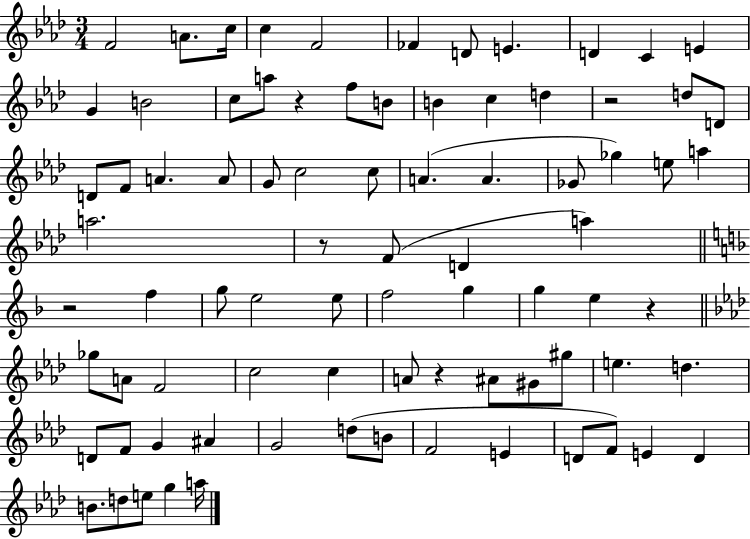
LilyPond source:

{
  \clef treble
  \numericTimeSignature
  \time 3/4
  \key aes \major
  f'2 a'8. c''16 | c''4 f'2 | fes'4 d'8 e'4. | d'4 c'4 e'4 | \break g'4 b'2 | c''8 a''8 r4 f''8 b'8 | b'4 c''4 d''4 | r2 d''8 d'8 | \break d'8 f'8 a'4. a'8 | g'8 c''2 c''8 | a'4.( a'4. | ges'8 ges''4) e''8 a''4 | \break a''2. | r8 f'8( d'4 a''4) | \bar "||" \break \key d \minor r2 f''4 | g''8 e''2 e''8 | f''2 g''4 | g''4 e''4 r4 | \break \bar "||" \break \key f \minor ges''8 a'8 f'2 | c''2 c''4 | a'8 r4 ais'8 gis'8 gis''8 | e''4. d''4. | \break d'8 f'8 g'4 ais'4 | g'2 d''8( b'8 | f'2 e'4 | d'8 f'8) e'4 d'4 | \break b'8. d''8 e''8 g''4 a''16 | \bar "|."
}